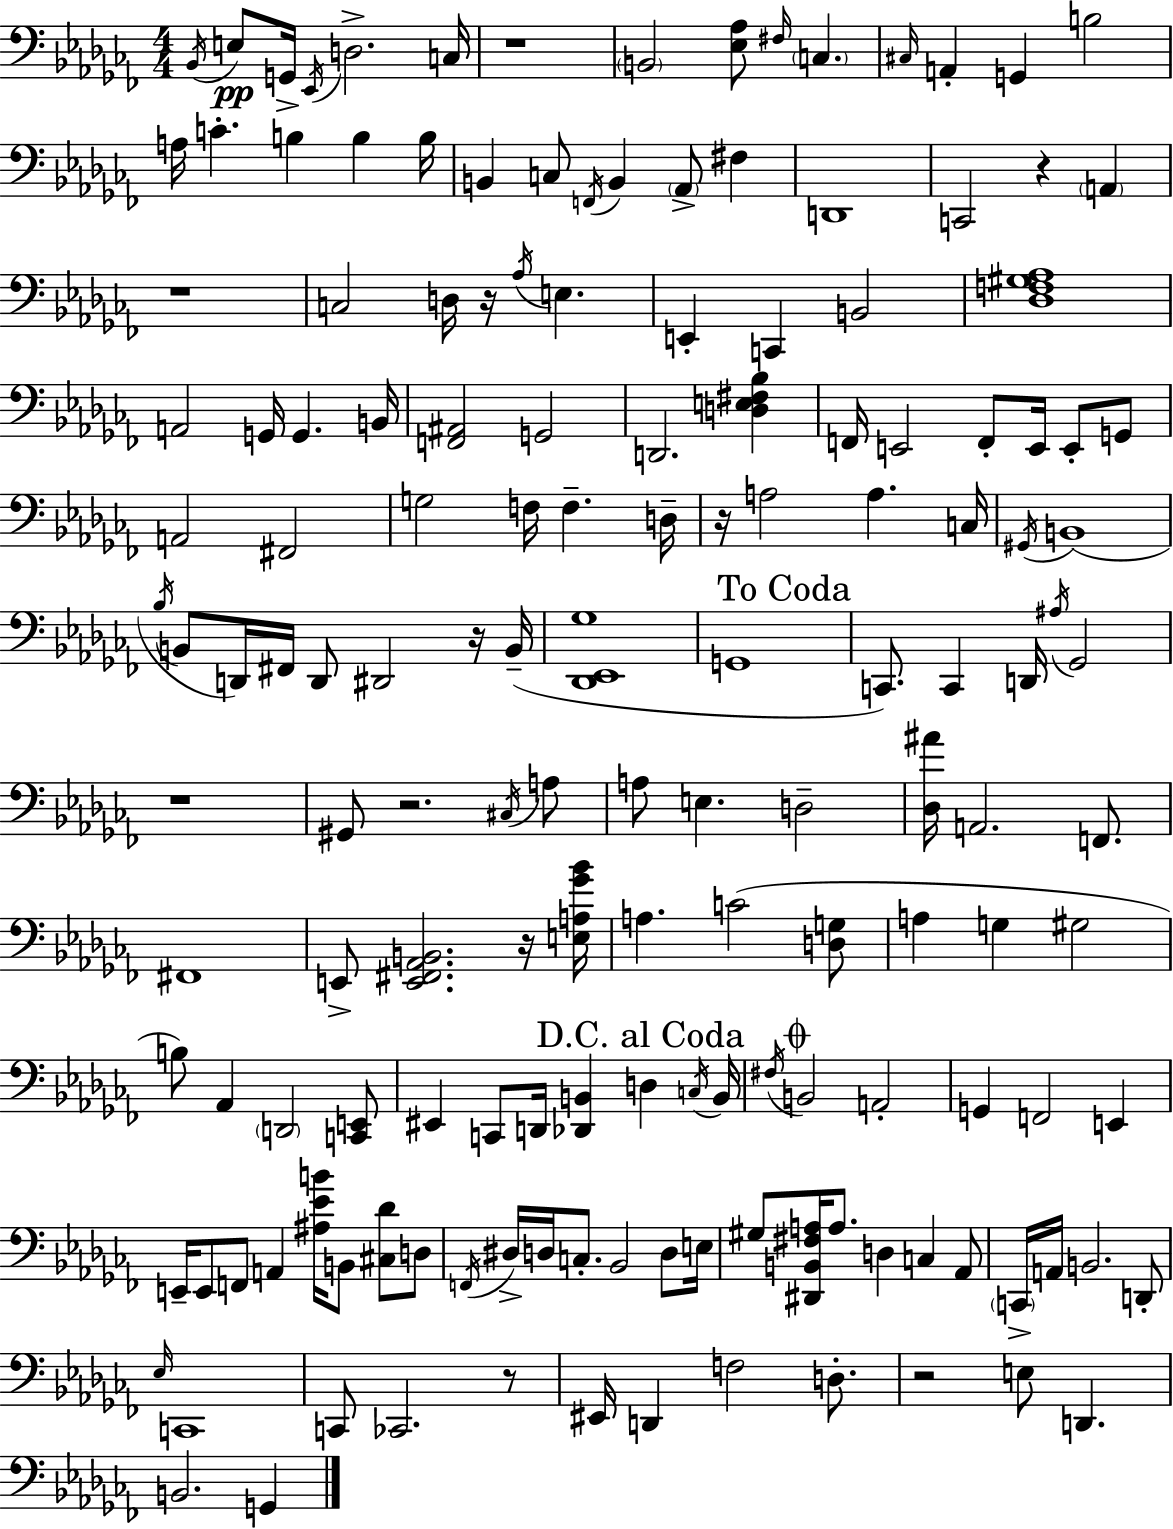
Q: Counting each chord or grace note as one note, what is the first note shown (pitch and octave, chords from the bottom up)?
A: Bb2